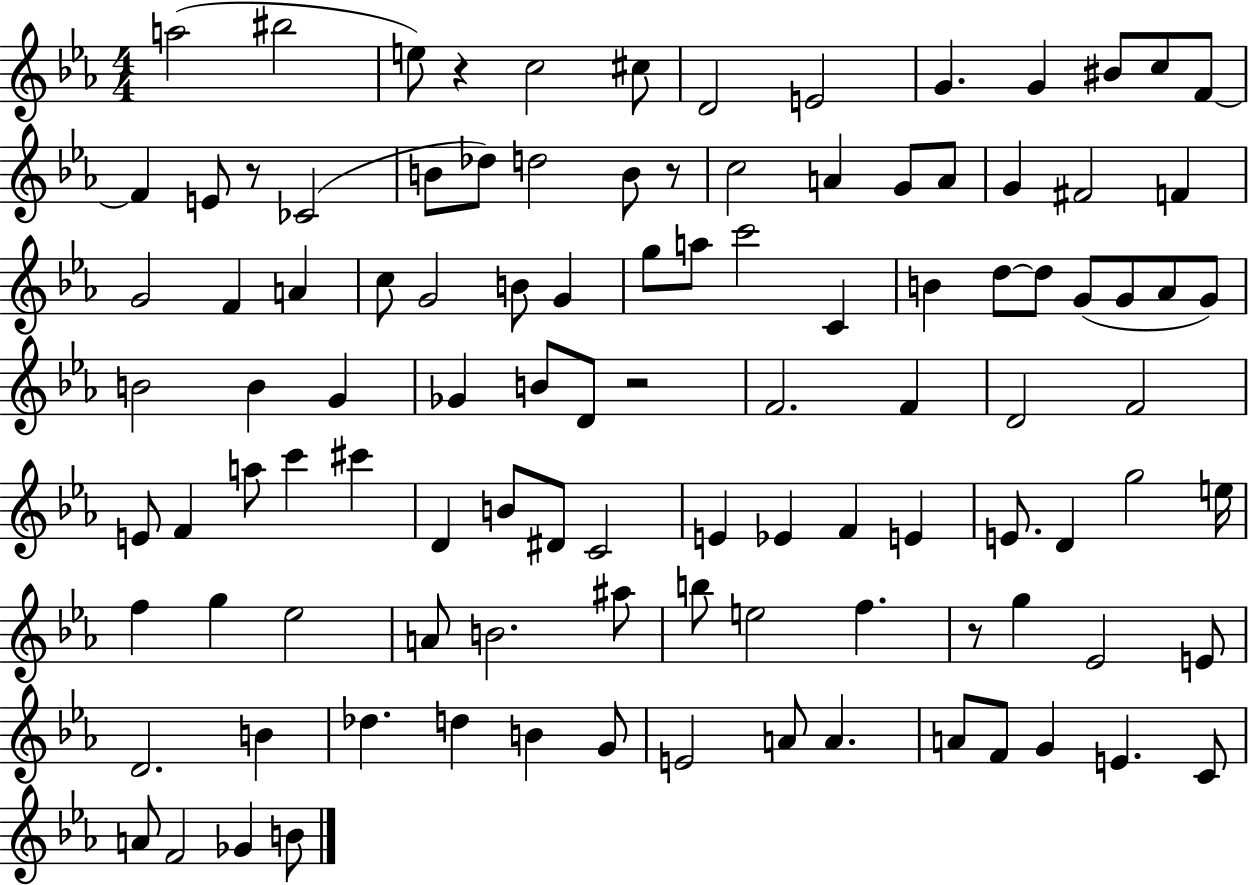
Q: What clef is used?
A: treble